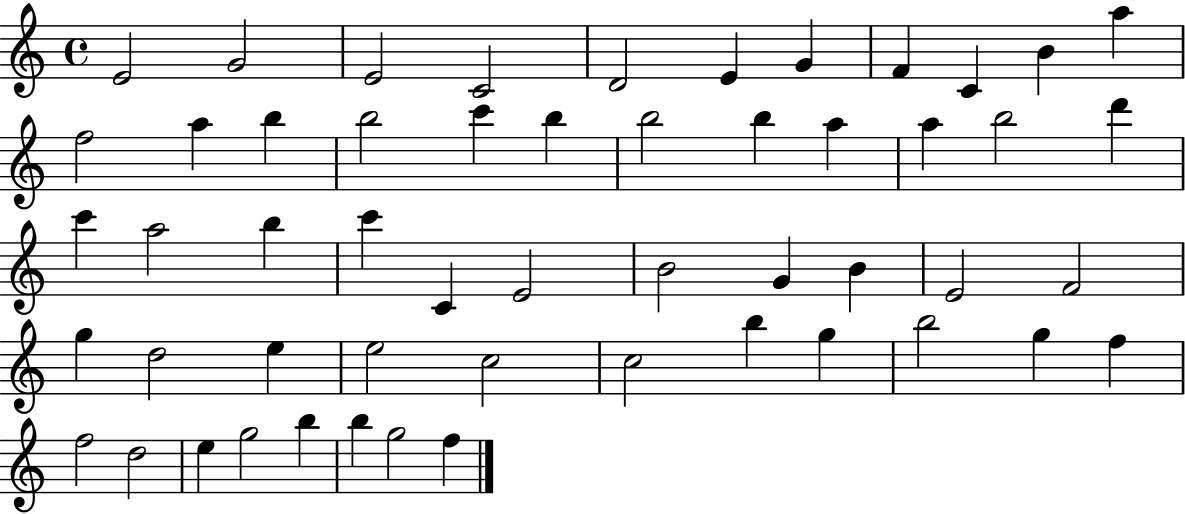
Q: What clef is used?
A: treble